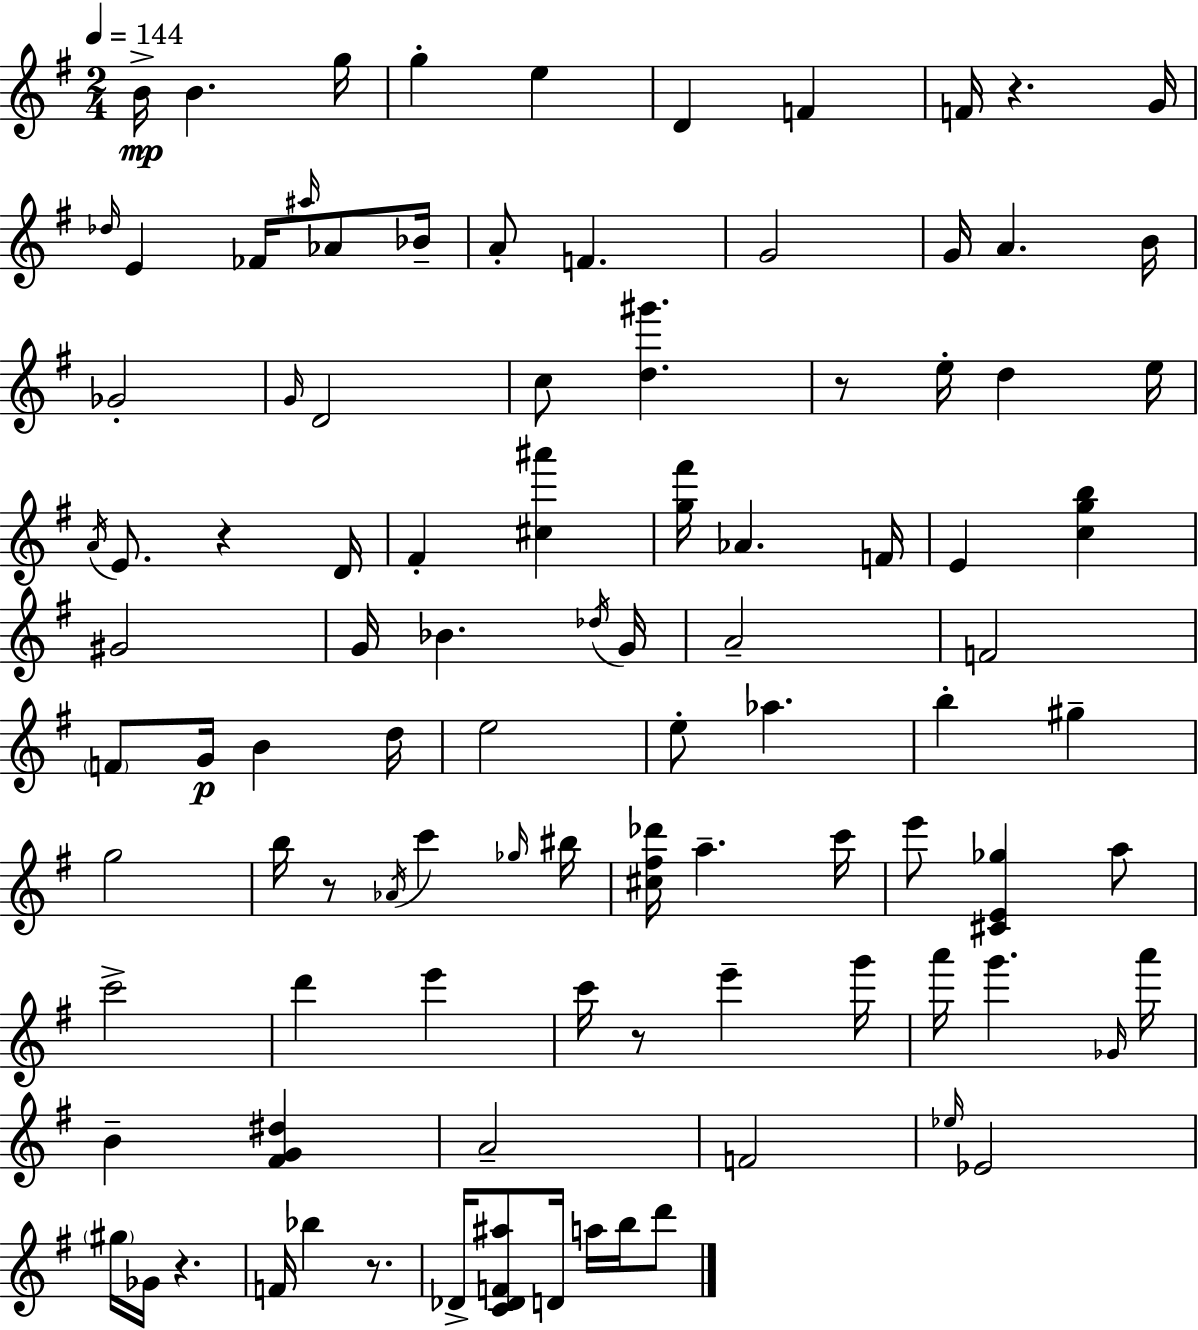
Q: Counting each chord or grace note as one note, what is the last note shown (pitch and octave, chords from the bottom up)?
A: D6